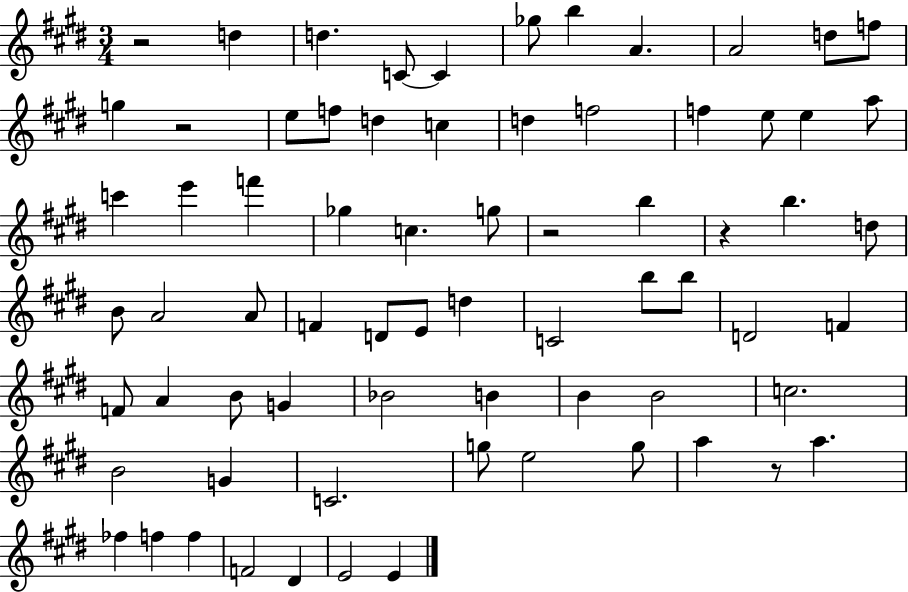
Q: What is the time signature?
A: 3/4